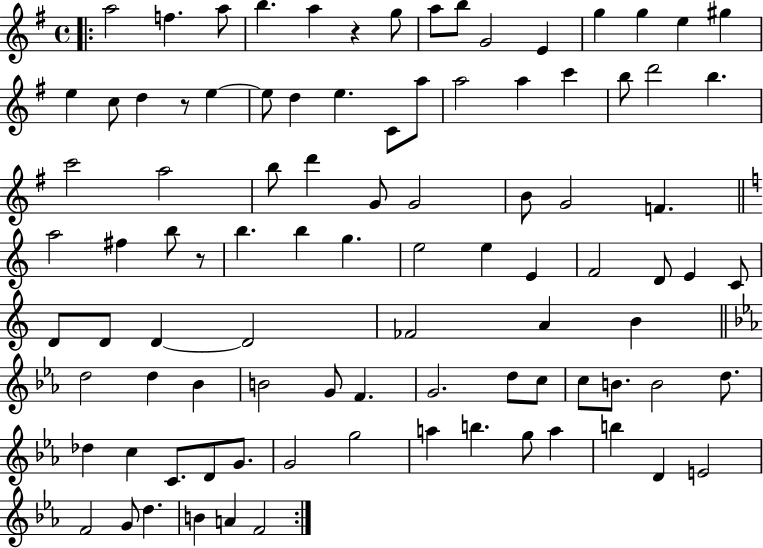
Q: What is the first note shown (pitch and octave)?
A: A5